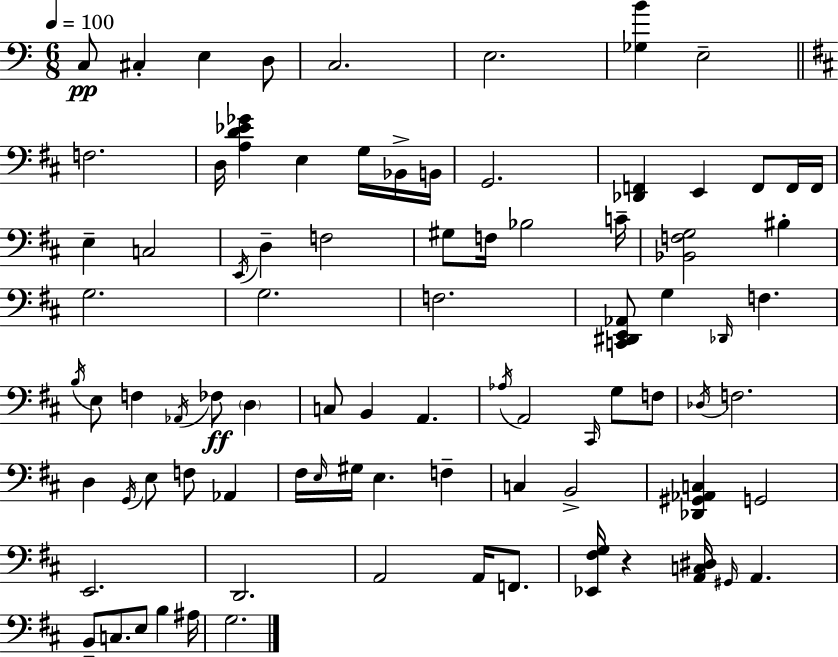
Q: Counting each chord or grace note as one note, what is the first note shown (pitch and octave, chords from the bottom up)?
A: C3